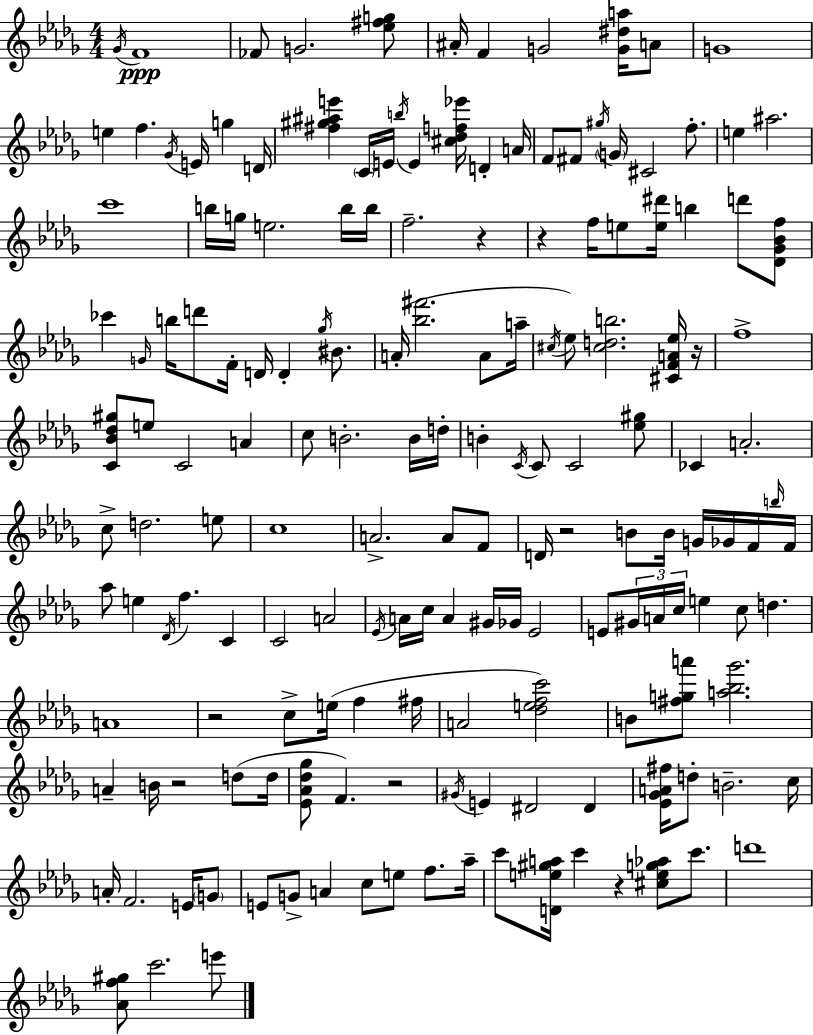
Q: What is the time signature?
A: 4/4